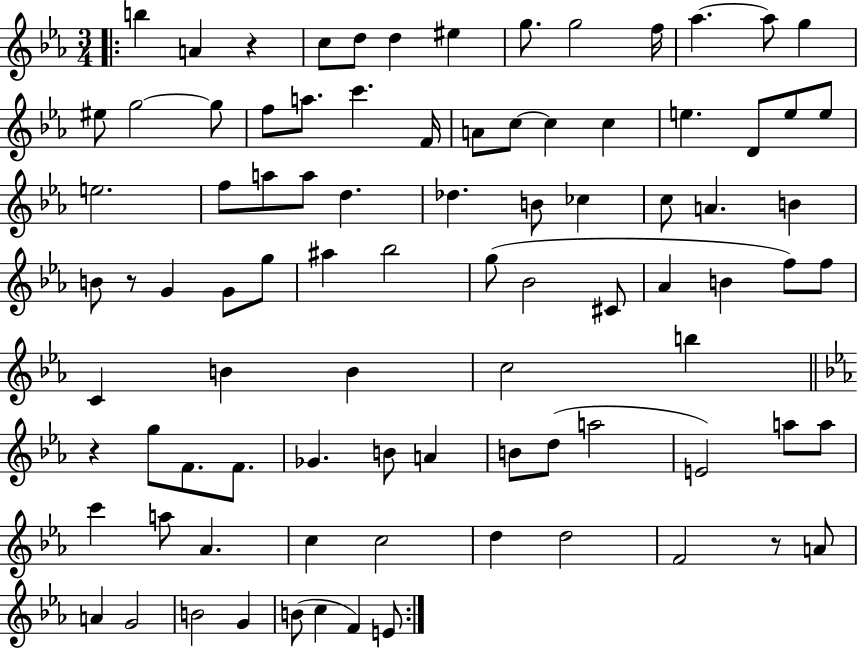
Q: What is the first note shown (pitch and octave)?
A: B5